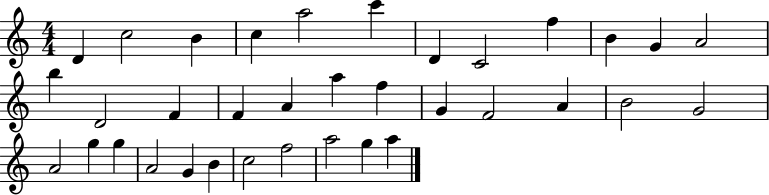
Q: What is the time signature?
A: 4/4